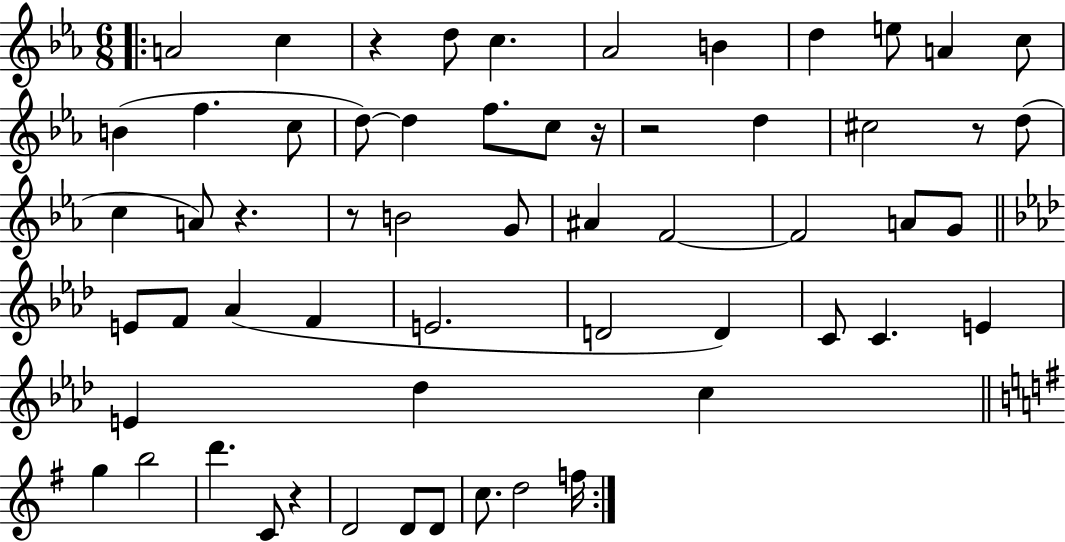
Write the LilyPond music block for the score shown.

{
  \clef treble
  \numericTimeSignature
  \time 6/8
  \key ees \major
  \repeat volta 2 { \bar ".|:" a'2 c''4 | r4 d''8 c''4. | aes'2 b'4 | d''4 e''8 a'4 c''8 | \break b'4( f''4. c''8 | d''8~) d''4 f''8. c''8 r16 | r2 d''4 | cis''2 r8 d''8( | \break c''4 a'8) r4. | r8 b'2 g'8 | ais'4 f'2~ | f'2 a'8 g'8 | \break \bar "||" \break \key aes \major e'8 f'8 aes'4( f'4 | e'2. | d'2 d'4) | c'8 c'4. e'4 | \break e'4 des''4 c''4 | \bar "||" \break \key g \major g''4 b''2 | d'''4. c'8 r4 | d'2 d'8 d'8 | c''8. d''2 f''16 | \break }
}